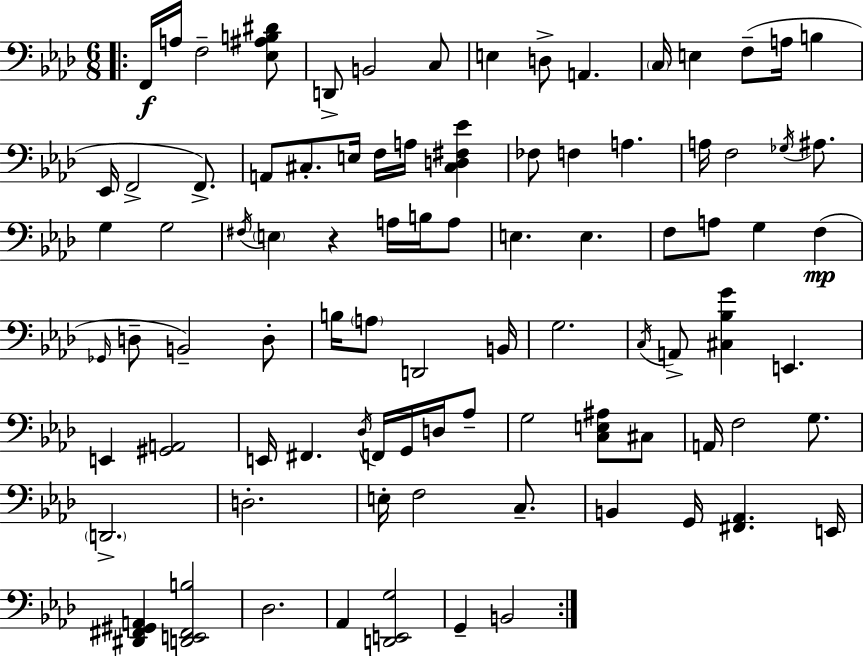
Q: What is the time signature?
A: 6/8